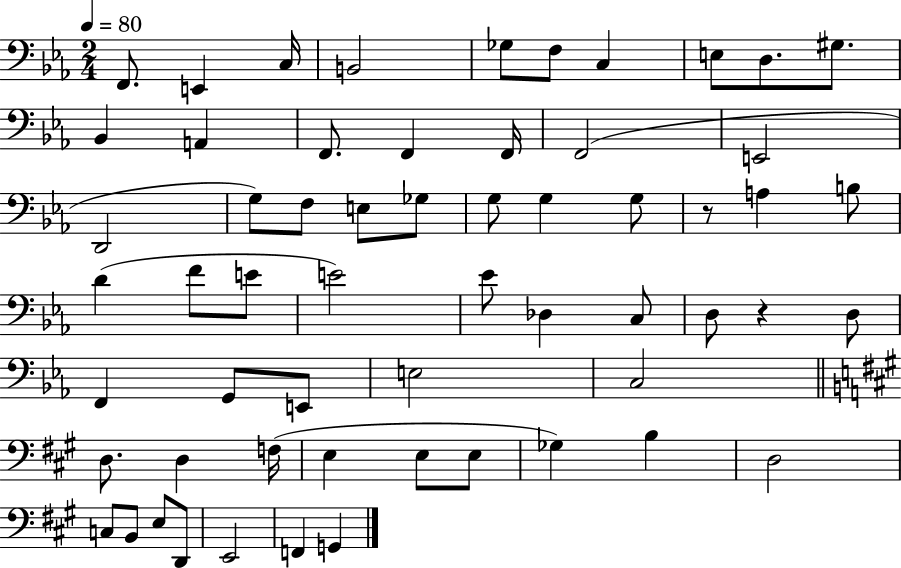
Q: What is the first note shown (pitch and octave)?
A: F2